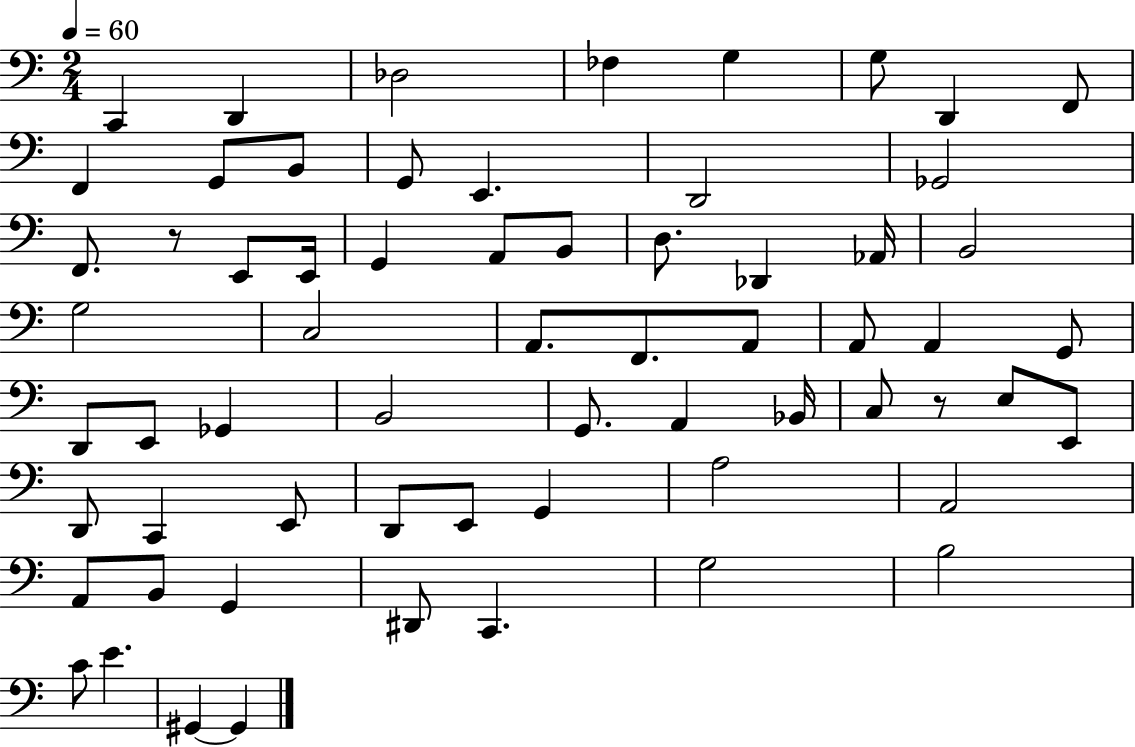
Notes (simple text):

C2/q D2/q Db3/h Fb3/q G3/q G3/e D2/q F2/e F2/q G2/e B2/e G2/e E2/q. D2/h Gb2/h F2/e. R/e E2/e E2/s G2/q A2/e B2/e D3/e. Db2/q Ab2/s B2/h G3/h C3/h A2/e. F2/e. A2/e A2/e A2/q G2/e D2/e E2/e Gb2/q B2/h G2/e. A2/q Bb2/s C3/e R/e E3/e E2/e D2/e C2/q E2/e D2/e E2/e G2/q A3/h A2/h A2/e B2/e G2/q D#2/e C2/q. G3/h B3/h C4/e E4/q. G#2/q G#2/q